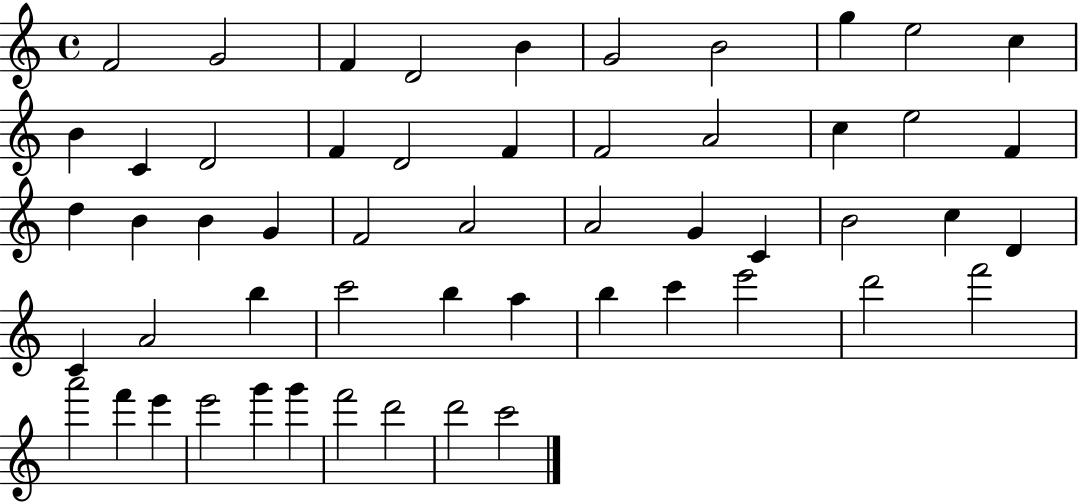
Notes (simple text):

F4/h G4/h F4/q D4/h B4/q G4/h B4/h G5/q E5/h C5/q B4/q C4/q D4/h F4/q D4/h F4/q F4/h A4/h C5/q E5/h F4/q D5/q B4/q B4/q G4/q F4/h A4/h A4/h G4/q C4/q B4/h C5/q D4/q C4/q A4/h B5/q C6/h B5/q A5/q B5/q C6/q E6/h D6/h F6/h A6/h F6/q E6/q E6/h G6/q G6/q F6/h D6/h D6/h C6/h